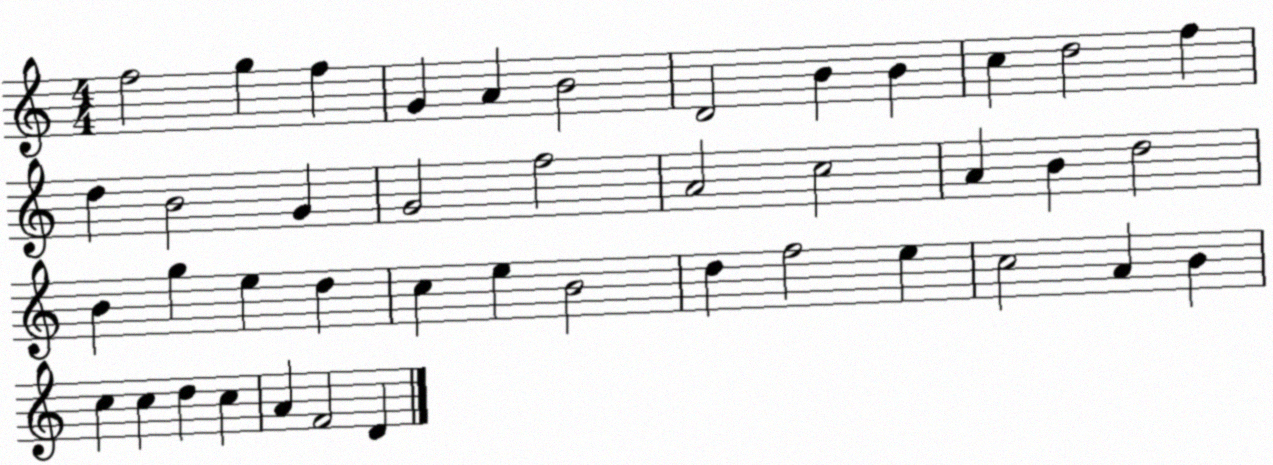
X:1
T:
M:4/4
L:1/8
K:C
f4 g2 f2 | G2 A2 B4 | D4 B2 B2 | c2 d4 f2 |
d2 B4 G2 | G4 f4 | A4 c4 | A2 B2 d4 |
B2 g2 e2 d2 | c2 e2 B4 | d2 f4 e2 | c4 A2 B2 |
c2 c2 d2 c2 | A2 F4 D2 |]